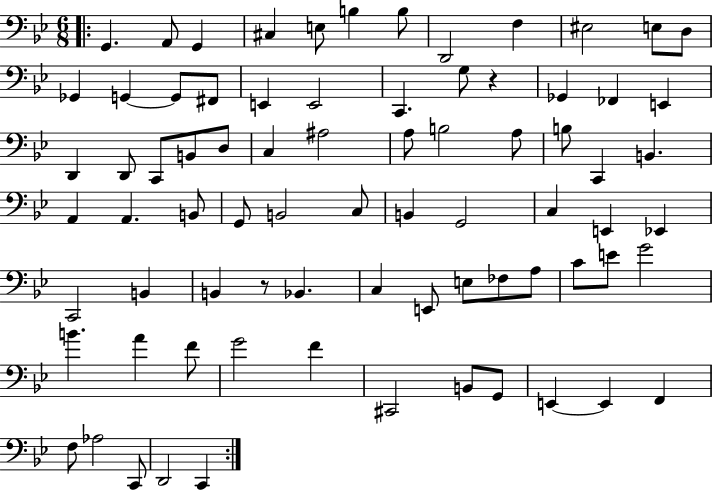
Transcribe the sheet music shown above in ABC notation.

X:1
T:
M:6/8
L:1/8
K:Bb clef=bass
|: G,,3 A,, G,,2 | ^C,2 =E, =B,2 =B, | D,,4 F,2 | ^E,4 =E, D, |
_G,,2 =G,,2- =G,, ^F,, | =E,,2 =E,,4 | C,,3 G, z2 | _G,,2 _F,,2 =E,,2 |
D,,2 D,, C,, =B,, D, | C,2 ^A,4 | A, =B,4 A, | =B, C,,2 =B,,3 |
A,,2 A,,3 =B,, | G,, =B,,4 C, | =B,,2 G,,4 | C,2 =E,,2 _E,,2 |
C,,4 =B,,2 | =B,,2 z _B,,3 | C,2 =E,, =E, _F, A, | C =E G4 |
=B3 A2 F | G4 F2 | ^C,,4 =B,, G,, | =E,,2- =E,,2 F,,2 |
F, _A,4 C,, | D,,4 C,,2 :|